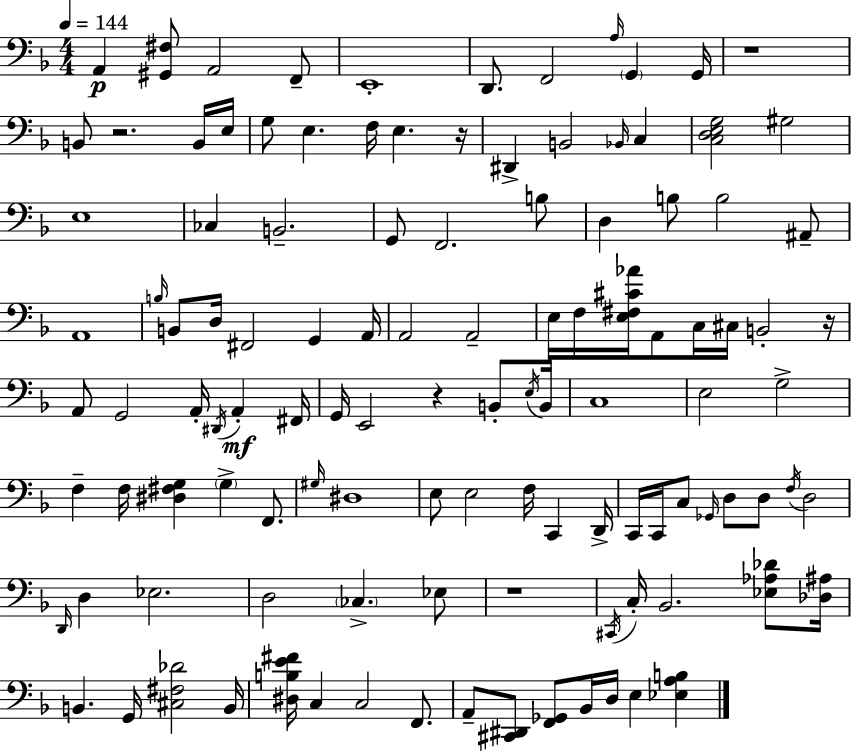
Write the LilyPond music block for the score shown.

{
  \clef bass
  \numericTimeSignature
  \time 4/4
  \key f \major
  \tempo 4 = 144
  a,4\p <gis, fis>8 a,2 f,8-- | e,1-. | d,8. f,2 \grace { a16 } \parenthesize g,4 g,16 | r1 | \break b,8 r2. b,16 e16 | g8 e4. f16 e4. r16 | dis,4-> b,2 \grace { bes,16 } c4 | <c d e g>2 gis2 | \break e1 | ces4 b,2.-- | g,8 f,2. b8 | d4 b8 b2 ais,8-- | \break a,1 | \grace { b16 } b,8 d16 fis,2 g,4 a,16 | a,2 a,2-- | e16 f16 <e fis cis' aes'>16 a,8 c16 cis16 b,2-. r16 | \break a,8 g,2 a,16-. \acciaccatura { dis,16 } a,4-.\mf fis,16 | g,16 e,2 r4 b,8-. \acciaccatura { e16 } b,16 | c1 | e2 g2-> | \break f4-- f16 <dis fis g>4 \parenthesize g4-> f,8. | \grace { gis16 } dis1 | e8 e2 f16 c,4 d,16-> | c,16 c,16 c8 \grace { ges,16 } d8 d8 \acciaccatura { f16 } d2 | \break \grace { d,16 } d4 ees2. | d2 \parenthesize ces4.-> ees8 | r1 | \acciaccatura { cis,16 } c16-. bes,2. <ees aes des'>8 <des ais>16 | \break b,4. g,16 <cis fis des'>2 b,16 | <dis b e' fis'>16 c4 c2 f,8. | a,8-- <cis, dis,>8 <f, ges,>8 bes,16 d16 e4 <ees a b>4 | \bar "|."
}